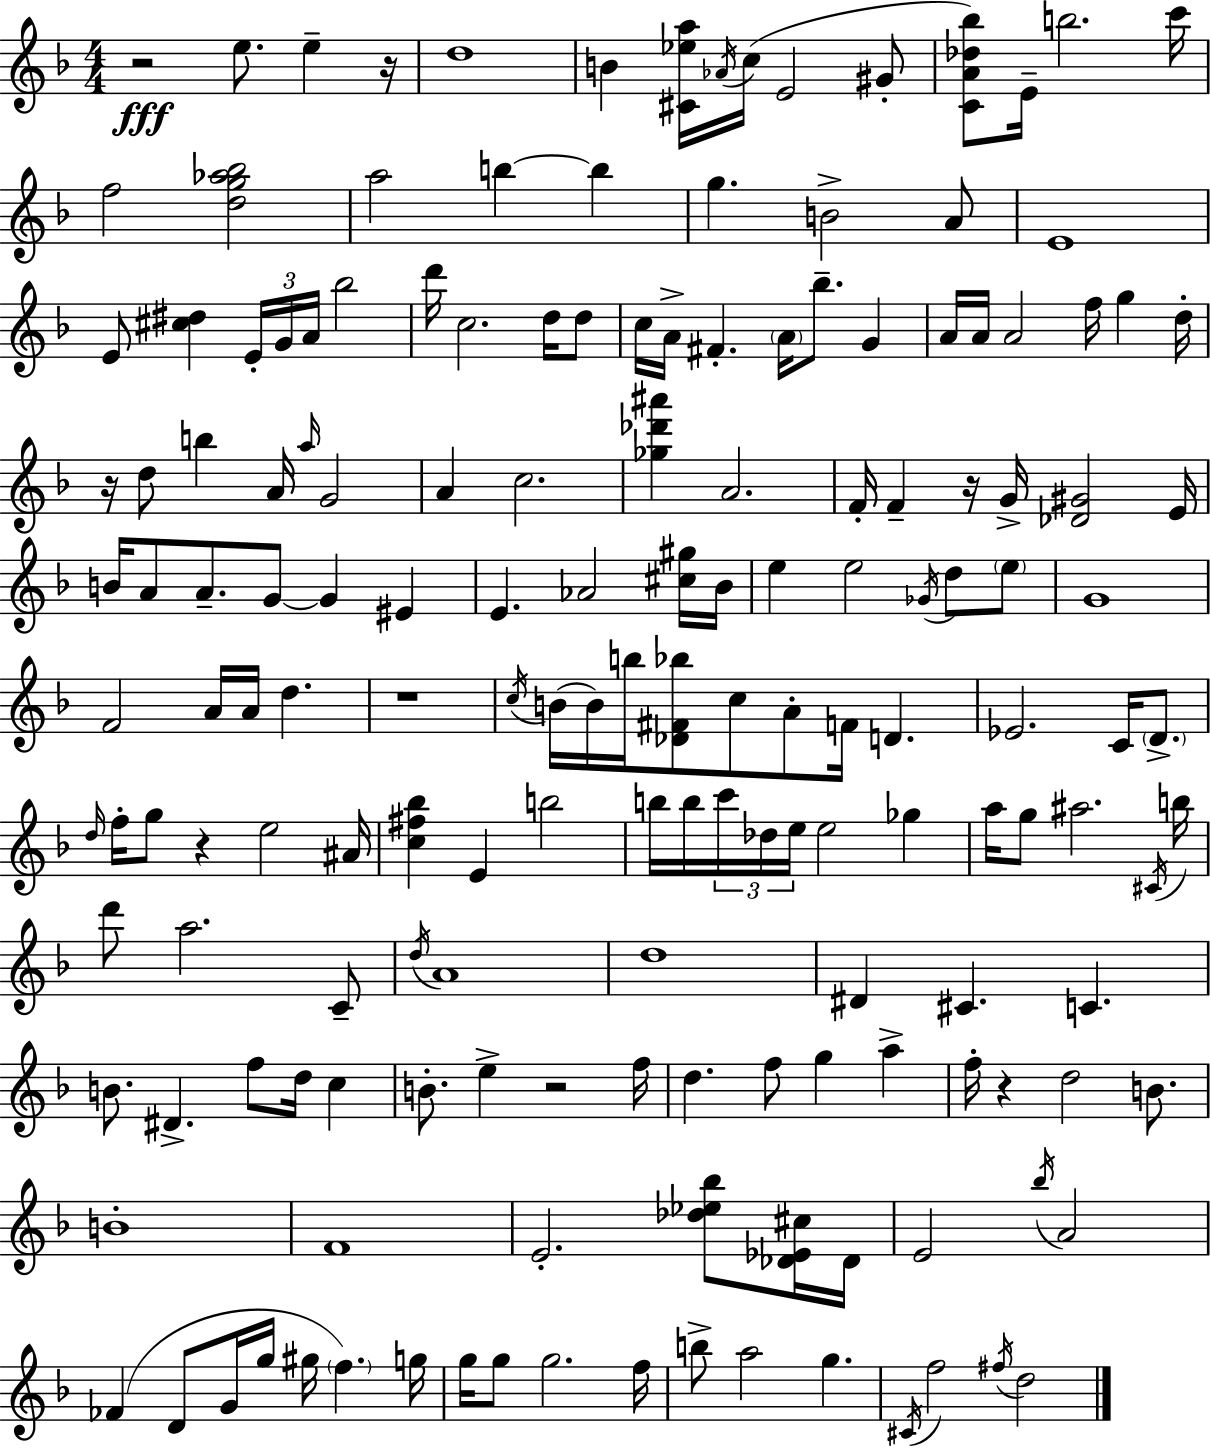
{
  \clef treble
  \numericTimeSignature
  \time 4/4
  \key d \minor
  r2\fff e''8. e''4-- r16 | d''1 | b'4 <cis' ees'' a''>16 \acciaccatura { aes'16 } c''16( e'2 gis'8-. | <c' a' des'' bes''>8) e'16-- b''2. c'''16 | \break f''2 <d'' g'' aes'' bes''>2 | a''2 b''4~ b''4 | g''4. b'2-> a'8 | e'1 | \break e'8 <cis'' dis''>4 \tuplet 3/2 { e'16-. g'16 a'16 } bes''2 | d'''16 c''2. d''16 d''8 | c''16 a'16-> fis'4.-. \parenthesize a'16 bes''8.-- g'4 | a'16 a'16 a'2 f''16 g''4 d''16-. | \break r16 d''8 b''4 a'16 \grace { a''16 } g'2 | a'4 c''2. | <ges'' des''' ais'''>4 a'2. | f'16-. f'4-- r16 g'16-> <des' gis'>2 e'16 | \break b'16 a'8 a'8.-- g'8~ g'4 eis'4 | e'4. aes'2 <cis'' gis''>16 bes'16 | e''4 e''2 \acciaccatura { ges'16 } d''8 \parenthesize e''8 | g'1 | \break f'2 a'16 a'16 d''4. | r1 | \acciaccatura { c''16 }( b'16 b'16) b''16 <des' fis' bes''>8 c''8 a'8-. f'16 d'4. | ees'2. c'16 \parenthesize d'8.-> | \break \grace { d''16 } f''16-. g''8 r4 e''2 ais'16 | <c'' fis'' bes''>4 e'4 b''2 | b''16 b''16 \tuplet 3/2 { c'''16 des''16 e''16 } e''2 ges''4 | a''16 g''8 ais''2. \acciaccatura { cis'16 } b''16 | \break d'''8 a''2. c'8-- | \acciaccatura { d''16 } a'1 | d''1 | dis'4 cis'4. c'4. | \break b'8. dis'4.-> f''8 d''16 c''4 | b'8.-. e''4-> r2 f''16 | d''4. f''8 g''4 a''4-> | f''16-. r4 d''2 b'8. | \break b'1-. | f'1 | e'2.-. <des'' ees'' bes''>8 <des' ees' cis''>16 des'16 | e'2 \acciaccatura { bes''16 } a'2 | \break fes'4( d'8 g'16 g''16 gis''16 \parenthesize f''4.) g''16 | g''16 g''8 g''2. f''16 | b''8-> a''2 g''4. | \acciaccatura { cis'16 } f''2 \acciaccatura { fis''16 } d''2 | \break \bar "|."
}